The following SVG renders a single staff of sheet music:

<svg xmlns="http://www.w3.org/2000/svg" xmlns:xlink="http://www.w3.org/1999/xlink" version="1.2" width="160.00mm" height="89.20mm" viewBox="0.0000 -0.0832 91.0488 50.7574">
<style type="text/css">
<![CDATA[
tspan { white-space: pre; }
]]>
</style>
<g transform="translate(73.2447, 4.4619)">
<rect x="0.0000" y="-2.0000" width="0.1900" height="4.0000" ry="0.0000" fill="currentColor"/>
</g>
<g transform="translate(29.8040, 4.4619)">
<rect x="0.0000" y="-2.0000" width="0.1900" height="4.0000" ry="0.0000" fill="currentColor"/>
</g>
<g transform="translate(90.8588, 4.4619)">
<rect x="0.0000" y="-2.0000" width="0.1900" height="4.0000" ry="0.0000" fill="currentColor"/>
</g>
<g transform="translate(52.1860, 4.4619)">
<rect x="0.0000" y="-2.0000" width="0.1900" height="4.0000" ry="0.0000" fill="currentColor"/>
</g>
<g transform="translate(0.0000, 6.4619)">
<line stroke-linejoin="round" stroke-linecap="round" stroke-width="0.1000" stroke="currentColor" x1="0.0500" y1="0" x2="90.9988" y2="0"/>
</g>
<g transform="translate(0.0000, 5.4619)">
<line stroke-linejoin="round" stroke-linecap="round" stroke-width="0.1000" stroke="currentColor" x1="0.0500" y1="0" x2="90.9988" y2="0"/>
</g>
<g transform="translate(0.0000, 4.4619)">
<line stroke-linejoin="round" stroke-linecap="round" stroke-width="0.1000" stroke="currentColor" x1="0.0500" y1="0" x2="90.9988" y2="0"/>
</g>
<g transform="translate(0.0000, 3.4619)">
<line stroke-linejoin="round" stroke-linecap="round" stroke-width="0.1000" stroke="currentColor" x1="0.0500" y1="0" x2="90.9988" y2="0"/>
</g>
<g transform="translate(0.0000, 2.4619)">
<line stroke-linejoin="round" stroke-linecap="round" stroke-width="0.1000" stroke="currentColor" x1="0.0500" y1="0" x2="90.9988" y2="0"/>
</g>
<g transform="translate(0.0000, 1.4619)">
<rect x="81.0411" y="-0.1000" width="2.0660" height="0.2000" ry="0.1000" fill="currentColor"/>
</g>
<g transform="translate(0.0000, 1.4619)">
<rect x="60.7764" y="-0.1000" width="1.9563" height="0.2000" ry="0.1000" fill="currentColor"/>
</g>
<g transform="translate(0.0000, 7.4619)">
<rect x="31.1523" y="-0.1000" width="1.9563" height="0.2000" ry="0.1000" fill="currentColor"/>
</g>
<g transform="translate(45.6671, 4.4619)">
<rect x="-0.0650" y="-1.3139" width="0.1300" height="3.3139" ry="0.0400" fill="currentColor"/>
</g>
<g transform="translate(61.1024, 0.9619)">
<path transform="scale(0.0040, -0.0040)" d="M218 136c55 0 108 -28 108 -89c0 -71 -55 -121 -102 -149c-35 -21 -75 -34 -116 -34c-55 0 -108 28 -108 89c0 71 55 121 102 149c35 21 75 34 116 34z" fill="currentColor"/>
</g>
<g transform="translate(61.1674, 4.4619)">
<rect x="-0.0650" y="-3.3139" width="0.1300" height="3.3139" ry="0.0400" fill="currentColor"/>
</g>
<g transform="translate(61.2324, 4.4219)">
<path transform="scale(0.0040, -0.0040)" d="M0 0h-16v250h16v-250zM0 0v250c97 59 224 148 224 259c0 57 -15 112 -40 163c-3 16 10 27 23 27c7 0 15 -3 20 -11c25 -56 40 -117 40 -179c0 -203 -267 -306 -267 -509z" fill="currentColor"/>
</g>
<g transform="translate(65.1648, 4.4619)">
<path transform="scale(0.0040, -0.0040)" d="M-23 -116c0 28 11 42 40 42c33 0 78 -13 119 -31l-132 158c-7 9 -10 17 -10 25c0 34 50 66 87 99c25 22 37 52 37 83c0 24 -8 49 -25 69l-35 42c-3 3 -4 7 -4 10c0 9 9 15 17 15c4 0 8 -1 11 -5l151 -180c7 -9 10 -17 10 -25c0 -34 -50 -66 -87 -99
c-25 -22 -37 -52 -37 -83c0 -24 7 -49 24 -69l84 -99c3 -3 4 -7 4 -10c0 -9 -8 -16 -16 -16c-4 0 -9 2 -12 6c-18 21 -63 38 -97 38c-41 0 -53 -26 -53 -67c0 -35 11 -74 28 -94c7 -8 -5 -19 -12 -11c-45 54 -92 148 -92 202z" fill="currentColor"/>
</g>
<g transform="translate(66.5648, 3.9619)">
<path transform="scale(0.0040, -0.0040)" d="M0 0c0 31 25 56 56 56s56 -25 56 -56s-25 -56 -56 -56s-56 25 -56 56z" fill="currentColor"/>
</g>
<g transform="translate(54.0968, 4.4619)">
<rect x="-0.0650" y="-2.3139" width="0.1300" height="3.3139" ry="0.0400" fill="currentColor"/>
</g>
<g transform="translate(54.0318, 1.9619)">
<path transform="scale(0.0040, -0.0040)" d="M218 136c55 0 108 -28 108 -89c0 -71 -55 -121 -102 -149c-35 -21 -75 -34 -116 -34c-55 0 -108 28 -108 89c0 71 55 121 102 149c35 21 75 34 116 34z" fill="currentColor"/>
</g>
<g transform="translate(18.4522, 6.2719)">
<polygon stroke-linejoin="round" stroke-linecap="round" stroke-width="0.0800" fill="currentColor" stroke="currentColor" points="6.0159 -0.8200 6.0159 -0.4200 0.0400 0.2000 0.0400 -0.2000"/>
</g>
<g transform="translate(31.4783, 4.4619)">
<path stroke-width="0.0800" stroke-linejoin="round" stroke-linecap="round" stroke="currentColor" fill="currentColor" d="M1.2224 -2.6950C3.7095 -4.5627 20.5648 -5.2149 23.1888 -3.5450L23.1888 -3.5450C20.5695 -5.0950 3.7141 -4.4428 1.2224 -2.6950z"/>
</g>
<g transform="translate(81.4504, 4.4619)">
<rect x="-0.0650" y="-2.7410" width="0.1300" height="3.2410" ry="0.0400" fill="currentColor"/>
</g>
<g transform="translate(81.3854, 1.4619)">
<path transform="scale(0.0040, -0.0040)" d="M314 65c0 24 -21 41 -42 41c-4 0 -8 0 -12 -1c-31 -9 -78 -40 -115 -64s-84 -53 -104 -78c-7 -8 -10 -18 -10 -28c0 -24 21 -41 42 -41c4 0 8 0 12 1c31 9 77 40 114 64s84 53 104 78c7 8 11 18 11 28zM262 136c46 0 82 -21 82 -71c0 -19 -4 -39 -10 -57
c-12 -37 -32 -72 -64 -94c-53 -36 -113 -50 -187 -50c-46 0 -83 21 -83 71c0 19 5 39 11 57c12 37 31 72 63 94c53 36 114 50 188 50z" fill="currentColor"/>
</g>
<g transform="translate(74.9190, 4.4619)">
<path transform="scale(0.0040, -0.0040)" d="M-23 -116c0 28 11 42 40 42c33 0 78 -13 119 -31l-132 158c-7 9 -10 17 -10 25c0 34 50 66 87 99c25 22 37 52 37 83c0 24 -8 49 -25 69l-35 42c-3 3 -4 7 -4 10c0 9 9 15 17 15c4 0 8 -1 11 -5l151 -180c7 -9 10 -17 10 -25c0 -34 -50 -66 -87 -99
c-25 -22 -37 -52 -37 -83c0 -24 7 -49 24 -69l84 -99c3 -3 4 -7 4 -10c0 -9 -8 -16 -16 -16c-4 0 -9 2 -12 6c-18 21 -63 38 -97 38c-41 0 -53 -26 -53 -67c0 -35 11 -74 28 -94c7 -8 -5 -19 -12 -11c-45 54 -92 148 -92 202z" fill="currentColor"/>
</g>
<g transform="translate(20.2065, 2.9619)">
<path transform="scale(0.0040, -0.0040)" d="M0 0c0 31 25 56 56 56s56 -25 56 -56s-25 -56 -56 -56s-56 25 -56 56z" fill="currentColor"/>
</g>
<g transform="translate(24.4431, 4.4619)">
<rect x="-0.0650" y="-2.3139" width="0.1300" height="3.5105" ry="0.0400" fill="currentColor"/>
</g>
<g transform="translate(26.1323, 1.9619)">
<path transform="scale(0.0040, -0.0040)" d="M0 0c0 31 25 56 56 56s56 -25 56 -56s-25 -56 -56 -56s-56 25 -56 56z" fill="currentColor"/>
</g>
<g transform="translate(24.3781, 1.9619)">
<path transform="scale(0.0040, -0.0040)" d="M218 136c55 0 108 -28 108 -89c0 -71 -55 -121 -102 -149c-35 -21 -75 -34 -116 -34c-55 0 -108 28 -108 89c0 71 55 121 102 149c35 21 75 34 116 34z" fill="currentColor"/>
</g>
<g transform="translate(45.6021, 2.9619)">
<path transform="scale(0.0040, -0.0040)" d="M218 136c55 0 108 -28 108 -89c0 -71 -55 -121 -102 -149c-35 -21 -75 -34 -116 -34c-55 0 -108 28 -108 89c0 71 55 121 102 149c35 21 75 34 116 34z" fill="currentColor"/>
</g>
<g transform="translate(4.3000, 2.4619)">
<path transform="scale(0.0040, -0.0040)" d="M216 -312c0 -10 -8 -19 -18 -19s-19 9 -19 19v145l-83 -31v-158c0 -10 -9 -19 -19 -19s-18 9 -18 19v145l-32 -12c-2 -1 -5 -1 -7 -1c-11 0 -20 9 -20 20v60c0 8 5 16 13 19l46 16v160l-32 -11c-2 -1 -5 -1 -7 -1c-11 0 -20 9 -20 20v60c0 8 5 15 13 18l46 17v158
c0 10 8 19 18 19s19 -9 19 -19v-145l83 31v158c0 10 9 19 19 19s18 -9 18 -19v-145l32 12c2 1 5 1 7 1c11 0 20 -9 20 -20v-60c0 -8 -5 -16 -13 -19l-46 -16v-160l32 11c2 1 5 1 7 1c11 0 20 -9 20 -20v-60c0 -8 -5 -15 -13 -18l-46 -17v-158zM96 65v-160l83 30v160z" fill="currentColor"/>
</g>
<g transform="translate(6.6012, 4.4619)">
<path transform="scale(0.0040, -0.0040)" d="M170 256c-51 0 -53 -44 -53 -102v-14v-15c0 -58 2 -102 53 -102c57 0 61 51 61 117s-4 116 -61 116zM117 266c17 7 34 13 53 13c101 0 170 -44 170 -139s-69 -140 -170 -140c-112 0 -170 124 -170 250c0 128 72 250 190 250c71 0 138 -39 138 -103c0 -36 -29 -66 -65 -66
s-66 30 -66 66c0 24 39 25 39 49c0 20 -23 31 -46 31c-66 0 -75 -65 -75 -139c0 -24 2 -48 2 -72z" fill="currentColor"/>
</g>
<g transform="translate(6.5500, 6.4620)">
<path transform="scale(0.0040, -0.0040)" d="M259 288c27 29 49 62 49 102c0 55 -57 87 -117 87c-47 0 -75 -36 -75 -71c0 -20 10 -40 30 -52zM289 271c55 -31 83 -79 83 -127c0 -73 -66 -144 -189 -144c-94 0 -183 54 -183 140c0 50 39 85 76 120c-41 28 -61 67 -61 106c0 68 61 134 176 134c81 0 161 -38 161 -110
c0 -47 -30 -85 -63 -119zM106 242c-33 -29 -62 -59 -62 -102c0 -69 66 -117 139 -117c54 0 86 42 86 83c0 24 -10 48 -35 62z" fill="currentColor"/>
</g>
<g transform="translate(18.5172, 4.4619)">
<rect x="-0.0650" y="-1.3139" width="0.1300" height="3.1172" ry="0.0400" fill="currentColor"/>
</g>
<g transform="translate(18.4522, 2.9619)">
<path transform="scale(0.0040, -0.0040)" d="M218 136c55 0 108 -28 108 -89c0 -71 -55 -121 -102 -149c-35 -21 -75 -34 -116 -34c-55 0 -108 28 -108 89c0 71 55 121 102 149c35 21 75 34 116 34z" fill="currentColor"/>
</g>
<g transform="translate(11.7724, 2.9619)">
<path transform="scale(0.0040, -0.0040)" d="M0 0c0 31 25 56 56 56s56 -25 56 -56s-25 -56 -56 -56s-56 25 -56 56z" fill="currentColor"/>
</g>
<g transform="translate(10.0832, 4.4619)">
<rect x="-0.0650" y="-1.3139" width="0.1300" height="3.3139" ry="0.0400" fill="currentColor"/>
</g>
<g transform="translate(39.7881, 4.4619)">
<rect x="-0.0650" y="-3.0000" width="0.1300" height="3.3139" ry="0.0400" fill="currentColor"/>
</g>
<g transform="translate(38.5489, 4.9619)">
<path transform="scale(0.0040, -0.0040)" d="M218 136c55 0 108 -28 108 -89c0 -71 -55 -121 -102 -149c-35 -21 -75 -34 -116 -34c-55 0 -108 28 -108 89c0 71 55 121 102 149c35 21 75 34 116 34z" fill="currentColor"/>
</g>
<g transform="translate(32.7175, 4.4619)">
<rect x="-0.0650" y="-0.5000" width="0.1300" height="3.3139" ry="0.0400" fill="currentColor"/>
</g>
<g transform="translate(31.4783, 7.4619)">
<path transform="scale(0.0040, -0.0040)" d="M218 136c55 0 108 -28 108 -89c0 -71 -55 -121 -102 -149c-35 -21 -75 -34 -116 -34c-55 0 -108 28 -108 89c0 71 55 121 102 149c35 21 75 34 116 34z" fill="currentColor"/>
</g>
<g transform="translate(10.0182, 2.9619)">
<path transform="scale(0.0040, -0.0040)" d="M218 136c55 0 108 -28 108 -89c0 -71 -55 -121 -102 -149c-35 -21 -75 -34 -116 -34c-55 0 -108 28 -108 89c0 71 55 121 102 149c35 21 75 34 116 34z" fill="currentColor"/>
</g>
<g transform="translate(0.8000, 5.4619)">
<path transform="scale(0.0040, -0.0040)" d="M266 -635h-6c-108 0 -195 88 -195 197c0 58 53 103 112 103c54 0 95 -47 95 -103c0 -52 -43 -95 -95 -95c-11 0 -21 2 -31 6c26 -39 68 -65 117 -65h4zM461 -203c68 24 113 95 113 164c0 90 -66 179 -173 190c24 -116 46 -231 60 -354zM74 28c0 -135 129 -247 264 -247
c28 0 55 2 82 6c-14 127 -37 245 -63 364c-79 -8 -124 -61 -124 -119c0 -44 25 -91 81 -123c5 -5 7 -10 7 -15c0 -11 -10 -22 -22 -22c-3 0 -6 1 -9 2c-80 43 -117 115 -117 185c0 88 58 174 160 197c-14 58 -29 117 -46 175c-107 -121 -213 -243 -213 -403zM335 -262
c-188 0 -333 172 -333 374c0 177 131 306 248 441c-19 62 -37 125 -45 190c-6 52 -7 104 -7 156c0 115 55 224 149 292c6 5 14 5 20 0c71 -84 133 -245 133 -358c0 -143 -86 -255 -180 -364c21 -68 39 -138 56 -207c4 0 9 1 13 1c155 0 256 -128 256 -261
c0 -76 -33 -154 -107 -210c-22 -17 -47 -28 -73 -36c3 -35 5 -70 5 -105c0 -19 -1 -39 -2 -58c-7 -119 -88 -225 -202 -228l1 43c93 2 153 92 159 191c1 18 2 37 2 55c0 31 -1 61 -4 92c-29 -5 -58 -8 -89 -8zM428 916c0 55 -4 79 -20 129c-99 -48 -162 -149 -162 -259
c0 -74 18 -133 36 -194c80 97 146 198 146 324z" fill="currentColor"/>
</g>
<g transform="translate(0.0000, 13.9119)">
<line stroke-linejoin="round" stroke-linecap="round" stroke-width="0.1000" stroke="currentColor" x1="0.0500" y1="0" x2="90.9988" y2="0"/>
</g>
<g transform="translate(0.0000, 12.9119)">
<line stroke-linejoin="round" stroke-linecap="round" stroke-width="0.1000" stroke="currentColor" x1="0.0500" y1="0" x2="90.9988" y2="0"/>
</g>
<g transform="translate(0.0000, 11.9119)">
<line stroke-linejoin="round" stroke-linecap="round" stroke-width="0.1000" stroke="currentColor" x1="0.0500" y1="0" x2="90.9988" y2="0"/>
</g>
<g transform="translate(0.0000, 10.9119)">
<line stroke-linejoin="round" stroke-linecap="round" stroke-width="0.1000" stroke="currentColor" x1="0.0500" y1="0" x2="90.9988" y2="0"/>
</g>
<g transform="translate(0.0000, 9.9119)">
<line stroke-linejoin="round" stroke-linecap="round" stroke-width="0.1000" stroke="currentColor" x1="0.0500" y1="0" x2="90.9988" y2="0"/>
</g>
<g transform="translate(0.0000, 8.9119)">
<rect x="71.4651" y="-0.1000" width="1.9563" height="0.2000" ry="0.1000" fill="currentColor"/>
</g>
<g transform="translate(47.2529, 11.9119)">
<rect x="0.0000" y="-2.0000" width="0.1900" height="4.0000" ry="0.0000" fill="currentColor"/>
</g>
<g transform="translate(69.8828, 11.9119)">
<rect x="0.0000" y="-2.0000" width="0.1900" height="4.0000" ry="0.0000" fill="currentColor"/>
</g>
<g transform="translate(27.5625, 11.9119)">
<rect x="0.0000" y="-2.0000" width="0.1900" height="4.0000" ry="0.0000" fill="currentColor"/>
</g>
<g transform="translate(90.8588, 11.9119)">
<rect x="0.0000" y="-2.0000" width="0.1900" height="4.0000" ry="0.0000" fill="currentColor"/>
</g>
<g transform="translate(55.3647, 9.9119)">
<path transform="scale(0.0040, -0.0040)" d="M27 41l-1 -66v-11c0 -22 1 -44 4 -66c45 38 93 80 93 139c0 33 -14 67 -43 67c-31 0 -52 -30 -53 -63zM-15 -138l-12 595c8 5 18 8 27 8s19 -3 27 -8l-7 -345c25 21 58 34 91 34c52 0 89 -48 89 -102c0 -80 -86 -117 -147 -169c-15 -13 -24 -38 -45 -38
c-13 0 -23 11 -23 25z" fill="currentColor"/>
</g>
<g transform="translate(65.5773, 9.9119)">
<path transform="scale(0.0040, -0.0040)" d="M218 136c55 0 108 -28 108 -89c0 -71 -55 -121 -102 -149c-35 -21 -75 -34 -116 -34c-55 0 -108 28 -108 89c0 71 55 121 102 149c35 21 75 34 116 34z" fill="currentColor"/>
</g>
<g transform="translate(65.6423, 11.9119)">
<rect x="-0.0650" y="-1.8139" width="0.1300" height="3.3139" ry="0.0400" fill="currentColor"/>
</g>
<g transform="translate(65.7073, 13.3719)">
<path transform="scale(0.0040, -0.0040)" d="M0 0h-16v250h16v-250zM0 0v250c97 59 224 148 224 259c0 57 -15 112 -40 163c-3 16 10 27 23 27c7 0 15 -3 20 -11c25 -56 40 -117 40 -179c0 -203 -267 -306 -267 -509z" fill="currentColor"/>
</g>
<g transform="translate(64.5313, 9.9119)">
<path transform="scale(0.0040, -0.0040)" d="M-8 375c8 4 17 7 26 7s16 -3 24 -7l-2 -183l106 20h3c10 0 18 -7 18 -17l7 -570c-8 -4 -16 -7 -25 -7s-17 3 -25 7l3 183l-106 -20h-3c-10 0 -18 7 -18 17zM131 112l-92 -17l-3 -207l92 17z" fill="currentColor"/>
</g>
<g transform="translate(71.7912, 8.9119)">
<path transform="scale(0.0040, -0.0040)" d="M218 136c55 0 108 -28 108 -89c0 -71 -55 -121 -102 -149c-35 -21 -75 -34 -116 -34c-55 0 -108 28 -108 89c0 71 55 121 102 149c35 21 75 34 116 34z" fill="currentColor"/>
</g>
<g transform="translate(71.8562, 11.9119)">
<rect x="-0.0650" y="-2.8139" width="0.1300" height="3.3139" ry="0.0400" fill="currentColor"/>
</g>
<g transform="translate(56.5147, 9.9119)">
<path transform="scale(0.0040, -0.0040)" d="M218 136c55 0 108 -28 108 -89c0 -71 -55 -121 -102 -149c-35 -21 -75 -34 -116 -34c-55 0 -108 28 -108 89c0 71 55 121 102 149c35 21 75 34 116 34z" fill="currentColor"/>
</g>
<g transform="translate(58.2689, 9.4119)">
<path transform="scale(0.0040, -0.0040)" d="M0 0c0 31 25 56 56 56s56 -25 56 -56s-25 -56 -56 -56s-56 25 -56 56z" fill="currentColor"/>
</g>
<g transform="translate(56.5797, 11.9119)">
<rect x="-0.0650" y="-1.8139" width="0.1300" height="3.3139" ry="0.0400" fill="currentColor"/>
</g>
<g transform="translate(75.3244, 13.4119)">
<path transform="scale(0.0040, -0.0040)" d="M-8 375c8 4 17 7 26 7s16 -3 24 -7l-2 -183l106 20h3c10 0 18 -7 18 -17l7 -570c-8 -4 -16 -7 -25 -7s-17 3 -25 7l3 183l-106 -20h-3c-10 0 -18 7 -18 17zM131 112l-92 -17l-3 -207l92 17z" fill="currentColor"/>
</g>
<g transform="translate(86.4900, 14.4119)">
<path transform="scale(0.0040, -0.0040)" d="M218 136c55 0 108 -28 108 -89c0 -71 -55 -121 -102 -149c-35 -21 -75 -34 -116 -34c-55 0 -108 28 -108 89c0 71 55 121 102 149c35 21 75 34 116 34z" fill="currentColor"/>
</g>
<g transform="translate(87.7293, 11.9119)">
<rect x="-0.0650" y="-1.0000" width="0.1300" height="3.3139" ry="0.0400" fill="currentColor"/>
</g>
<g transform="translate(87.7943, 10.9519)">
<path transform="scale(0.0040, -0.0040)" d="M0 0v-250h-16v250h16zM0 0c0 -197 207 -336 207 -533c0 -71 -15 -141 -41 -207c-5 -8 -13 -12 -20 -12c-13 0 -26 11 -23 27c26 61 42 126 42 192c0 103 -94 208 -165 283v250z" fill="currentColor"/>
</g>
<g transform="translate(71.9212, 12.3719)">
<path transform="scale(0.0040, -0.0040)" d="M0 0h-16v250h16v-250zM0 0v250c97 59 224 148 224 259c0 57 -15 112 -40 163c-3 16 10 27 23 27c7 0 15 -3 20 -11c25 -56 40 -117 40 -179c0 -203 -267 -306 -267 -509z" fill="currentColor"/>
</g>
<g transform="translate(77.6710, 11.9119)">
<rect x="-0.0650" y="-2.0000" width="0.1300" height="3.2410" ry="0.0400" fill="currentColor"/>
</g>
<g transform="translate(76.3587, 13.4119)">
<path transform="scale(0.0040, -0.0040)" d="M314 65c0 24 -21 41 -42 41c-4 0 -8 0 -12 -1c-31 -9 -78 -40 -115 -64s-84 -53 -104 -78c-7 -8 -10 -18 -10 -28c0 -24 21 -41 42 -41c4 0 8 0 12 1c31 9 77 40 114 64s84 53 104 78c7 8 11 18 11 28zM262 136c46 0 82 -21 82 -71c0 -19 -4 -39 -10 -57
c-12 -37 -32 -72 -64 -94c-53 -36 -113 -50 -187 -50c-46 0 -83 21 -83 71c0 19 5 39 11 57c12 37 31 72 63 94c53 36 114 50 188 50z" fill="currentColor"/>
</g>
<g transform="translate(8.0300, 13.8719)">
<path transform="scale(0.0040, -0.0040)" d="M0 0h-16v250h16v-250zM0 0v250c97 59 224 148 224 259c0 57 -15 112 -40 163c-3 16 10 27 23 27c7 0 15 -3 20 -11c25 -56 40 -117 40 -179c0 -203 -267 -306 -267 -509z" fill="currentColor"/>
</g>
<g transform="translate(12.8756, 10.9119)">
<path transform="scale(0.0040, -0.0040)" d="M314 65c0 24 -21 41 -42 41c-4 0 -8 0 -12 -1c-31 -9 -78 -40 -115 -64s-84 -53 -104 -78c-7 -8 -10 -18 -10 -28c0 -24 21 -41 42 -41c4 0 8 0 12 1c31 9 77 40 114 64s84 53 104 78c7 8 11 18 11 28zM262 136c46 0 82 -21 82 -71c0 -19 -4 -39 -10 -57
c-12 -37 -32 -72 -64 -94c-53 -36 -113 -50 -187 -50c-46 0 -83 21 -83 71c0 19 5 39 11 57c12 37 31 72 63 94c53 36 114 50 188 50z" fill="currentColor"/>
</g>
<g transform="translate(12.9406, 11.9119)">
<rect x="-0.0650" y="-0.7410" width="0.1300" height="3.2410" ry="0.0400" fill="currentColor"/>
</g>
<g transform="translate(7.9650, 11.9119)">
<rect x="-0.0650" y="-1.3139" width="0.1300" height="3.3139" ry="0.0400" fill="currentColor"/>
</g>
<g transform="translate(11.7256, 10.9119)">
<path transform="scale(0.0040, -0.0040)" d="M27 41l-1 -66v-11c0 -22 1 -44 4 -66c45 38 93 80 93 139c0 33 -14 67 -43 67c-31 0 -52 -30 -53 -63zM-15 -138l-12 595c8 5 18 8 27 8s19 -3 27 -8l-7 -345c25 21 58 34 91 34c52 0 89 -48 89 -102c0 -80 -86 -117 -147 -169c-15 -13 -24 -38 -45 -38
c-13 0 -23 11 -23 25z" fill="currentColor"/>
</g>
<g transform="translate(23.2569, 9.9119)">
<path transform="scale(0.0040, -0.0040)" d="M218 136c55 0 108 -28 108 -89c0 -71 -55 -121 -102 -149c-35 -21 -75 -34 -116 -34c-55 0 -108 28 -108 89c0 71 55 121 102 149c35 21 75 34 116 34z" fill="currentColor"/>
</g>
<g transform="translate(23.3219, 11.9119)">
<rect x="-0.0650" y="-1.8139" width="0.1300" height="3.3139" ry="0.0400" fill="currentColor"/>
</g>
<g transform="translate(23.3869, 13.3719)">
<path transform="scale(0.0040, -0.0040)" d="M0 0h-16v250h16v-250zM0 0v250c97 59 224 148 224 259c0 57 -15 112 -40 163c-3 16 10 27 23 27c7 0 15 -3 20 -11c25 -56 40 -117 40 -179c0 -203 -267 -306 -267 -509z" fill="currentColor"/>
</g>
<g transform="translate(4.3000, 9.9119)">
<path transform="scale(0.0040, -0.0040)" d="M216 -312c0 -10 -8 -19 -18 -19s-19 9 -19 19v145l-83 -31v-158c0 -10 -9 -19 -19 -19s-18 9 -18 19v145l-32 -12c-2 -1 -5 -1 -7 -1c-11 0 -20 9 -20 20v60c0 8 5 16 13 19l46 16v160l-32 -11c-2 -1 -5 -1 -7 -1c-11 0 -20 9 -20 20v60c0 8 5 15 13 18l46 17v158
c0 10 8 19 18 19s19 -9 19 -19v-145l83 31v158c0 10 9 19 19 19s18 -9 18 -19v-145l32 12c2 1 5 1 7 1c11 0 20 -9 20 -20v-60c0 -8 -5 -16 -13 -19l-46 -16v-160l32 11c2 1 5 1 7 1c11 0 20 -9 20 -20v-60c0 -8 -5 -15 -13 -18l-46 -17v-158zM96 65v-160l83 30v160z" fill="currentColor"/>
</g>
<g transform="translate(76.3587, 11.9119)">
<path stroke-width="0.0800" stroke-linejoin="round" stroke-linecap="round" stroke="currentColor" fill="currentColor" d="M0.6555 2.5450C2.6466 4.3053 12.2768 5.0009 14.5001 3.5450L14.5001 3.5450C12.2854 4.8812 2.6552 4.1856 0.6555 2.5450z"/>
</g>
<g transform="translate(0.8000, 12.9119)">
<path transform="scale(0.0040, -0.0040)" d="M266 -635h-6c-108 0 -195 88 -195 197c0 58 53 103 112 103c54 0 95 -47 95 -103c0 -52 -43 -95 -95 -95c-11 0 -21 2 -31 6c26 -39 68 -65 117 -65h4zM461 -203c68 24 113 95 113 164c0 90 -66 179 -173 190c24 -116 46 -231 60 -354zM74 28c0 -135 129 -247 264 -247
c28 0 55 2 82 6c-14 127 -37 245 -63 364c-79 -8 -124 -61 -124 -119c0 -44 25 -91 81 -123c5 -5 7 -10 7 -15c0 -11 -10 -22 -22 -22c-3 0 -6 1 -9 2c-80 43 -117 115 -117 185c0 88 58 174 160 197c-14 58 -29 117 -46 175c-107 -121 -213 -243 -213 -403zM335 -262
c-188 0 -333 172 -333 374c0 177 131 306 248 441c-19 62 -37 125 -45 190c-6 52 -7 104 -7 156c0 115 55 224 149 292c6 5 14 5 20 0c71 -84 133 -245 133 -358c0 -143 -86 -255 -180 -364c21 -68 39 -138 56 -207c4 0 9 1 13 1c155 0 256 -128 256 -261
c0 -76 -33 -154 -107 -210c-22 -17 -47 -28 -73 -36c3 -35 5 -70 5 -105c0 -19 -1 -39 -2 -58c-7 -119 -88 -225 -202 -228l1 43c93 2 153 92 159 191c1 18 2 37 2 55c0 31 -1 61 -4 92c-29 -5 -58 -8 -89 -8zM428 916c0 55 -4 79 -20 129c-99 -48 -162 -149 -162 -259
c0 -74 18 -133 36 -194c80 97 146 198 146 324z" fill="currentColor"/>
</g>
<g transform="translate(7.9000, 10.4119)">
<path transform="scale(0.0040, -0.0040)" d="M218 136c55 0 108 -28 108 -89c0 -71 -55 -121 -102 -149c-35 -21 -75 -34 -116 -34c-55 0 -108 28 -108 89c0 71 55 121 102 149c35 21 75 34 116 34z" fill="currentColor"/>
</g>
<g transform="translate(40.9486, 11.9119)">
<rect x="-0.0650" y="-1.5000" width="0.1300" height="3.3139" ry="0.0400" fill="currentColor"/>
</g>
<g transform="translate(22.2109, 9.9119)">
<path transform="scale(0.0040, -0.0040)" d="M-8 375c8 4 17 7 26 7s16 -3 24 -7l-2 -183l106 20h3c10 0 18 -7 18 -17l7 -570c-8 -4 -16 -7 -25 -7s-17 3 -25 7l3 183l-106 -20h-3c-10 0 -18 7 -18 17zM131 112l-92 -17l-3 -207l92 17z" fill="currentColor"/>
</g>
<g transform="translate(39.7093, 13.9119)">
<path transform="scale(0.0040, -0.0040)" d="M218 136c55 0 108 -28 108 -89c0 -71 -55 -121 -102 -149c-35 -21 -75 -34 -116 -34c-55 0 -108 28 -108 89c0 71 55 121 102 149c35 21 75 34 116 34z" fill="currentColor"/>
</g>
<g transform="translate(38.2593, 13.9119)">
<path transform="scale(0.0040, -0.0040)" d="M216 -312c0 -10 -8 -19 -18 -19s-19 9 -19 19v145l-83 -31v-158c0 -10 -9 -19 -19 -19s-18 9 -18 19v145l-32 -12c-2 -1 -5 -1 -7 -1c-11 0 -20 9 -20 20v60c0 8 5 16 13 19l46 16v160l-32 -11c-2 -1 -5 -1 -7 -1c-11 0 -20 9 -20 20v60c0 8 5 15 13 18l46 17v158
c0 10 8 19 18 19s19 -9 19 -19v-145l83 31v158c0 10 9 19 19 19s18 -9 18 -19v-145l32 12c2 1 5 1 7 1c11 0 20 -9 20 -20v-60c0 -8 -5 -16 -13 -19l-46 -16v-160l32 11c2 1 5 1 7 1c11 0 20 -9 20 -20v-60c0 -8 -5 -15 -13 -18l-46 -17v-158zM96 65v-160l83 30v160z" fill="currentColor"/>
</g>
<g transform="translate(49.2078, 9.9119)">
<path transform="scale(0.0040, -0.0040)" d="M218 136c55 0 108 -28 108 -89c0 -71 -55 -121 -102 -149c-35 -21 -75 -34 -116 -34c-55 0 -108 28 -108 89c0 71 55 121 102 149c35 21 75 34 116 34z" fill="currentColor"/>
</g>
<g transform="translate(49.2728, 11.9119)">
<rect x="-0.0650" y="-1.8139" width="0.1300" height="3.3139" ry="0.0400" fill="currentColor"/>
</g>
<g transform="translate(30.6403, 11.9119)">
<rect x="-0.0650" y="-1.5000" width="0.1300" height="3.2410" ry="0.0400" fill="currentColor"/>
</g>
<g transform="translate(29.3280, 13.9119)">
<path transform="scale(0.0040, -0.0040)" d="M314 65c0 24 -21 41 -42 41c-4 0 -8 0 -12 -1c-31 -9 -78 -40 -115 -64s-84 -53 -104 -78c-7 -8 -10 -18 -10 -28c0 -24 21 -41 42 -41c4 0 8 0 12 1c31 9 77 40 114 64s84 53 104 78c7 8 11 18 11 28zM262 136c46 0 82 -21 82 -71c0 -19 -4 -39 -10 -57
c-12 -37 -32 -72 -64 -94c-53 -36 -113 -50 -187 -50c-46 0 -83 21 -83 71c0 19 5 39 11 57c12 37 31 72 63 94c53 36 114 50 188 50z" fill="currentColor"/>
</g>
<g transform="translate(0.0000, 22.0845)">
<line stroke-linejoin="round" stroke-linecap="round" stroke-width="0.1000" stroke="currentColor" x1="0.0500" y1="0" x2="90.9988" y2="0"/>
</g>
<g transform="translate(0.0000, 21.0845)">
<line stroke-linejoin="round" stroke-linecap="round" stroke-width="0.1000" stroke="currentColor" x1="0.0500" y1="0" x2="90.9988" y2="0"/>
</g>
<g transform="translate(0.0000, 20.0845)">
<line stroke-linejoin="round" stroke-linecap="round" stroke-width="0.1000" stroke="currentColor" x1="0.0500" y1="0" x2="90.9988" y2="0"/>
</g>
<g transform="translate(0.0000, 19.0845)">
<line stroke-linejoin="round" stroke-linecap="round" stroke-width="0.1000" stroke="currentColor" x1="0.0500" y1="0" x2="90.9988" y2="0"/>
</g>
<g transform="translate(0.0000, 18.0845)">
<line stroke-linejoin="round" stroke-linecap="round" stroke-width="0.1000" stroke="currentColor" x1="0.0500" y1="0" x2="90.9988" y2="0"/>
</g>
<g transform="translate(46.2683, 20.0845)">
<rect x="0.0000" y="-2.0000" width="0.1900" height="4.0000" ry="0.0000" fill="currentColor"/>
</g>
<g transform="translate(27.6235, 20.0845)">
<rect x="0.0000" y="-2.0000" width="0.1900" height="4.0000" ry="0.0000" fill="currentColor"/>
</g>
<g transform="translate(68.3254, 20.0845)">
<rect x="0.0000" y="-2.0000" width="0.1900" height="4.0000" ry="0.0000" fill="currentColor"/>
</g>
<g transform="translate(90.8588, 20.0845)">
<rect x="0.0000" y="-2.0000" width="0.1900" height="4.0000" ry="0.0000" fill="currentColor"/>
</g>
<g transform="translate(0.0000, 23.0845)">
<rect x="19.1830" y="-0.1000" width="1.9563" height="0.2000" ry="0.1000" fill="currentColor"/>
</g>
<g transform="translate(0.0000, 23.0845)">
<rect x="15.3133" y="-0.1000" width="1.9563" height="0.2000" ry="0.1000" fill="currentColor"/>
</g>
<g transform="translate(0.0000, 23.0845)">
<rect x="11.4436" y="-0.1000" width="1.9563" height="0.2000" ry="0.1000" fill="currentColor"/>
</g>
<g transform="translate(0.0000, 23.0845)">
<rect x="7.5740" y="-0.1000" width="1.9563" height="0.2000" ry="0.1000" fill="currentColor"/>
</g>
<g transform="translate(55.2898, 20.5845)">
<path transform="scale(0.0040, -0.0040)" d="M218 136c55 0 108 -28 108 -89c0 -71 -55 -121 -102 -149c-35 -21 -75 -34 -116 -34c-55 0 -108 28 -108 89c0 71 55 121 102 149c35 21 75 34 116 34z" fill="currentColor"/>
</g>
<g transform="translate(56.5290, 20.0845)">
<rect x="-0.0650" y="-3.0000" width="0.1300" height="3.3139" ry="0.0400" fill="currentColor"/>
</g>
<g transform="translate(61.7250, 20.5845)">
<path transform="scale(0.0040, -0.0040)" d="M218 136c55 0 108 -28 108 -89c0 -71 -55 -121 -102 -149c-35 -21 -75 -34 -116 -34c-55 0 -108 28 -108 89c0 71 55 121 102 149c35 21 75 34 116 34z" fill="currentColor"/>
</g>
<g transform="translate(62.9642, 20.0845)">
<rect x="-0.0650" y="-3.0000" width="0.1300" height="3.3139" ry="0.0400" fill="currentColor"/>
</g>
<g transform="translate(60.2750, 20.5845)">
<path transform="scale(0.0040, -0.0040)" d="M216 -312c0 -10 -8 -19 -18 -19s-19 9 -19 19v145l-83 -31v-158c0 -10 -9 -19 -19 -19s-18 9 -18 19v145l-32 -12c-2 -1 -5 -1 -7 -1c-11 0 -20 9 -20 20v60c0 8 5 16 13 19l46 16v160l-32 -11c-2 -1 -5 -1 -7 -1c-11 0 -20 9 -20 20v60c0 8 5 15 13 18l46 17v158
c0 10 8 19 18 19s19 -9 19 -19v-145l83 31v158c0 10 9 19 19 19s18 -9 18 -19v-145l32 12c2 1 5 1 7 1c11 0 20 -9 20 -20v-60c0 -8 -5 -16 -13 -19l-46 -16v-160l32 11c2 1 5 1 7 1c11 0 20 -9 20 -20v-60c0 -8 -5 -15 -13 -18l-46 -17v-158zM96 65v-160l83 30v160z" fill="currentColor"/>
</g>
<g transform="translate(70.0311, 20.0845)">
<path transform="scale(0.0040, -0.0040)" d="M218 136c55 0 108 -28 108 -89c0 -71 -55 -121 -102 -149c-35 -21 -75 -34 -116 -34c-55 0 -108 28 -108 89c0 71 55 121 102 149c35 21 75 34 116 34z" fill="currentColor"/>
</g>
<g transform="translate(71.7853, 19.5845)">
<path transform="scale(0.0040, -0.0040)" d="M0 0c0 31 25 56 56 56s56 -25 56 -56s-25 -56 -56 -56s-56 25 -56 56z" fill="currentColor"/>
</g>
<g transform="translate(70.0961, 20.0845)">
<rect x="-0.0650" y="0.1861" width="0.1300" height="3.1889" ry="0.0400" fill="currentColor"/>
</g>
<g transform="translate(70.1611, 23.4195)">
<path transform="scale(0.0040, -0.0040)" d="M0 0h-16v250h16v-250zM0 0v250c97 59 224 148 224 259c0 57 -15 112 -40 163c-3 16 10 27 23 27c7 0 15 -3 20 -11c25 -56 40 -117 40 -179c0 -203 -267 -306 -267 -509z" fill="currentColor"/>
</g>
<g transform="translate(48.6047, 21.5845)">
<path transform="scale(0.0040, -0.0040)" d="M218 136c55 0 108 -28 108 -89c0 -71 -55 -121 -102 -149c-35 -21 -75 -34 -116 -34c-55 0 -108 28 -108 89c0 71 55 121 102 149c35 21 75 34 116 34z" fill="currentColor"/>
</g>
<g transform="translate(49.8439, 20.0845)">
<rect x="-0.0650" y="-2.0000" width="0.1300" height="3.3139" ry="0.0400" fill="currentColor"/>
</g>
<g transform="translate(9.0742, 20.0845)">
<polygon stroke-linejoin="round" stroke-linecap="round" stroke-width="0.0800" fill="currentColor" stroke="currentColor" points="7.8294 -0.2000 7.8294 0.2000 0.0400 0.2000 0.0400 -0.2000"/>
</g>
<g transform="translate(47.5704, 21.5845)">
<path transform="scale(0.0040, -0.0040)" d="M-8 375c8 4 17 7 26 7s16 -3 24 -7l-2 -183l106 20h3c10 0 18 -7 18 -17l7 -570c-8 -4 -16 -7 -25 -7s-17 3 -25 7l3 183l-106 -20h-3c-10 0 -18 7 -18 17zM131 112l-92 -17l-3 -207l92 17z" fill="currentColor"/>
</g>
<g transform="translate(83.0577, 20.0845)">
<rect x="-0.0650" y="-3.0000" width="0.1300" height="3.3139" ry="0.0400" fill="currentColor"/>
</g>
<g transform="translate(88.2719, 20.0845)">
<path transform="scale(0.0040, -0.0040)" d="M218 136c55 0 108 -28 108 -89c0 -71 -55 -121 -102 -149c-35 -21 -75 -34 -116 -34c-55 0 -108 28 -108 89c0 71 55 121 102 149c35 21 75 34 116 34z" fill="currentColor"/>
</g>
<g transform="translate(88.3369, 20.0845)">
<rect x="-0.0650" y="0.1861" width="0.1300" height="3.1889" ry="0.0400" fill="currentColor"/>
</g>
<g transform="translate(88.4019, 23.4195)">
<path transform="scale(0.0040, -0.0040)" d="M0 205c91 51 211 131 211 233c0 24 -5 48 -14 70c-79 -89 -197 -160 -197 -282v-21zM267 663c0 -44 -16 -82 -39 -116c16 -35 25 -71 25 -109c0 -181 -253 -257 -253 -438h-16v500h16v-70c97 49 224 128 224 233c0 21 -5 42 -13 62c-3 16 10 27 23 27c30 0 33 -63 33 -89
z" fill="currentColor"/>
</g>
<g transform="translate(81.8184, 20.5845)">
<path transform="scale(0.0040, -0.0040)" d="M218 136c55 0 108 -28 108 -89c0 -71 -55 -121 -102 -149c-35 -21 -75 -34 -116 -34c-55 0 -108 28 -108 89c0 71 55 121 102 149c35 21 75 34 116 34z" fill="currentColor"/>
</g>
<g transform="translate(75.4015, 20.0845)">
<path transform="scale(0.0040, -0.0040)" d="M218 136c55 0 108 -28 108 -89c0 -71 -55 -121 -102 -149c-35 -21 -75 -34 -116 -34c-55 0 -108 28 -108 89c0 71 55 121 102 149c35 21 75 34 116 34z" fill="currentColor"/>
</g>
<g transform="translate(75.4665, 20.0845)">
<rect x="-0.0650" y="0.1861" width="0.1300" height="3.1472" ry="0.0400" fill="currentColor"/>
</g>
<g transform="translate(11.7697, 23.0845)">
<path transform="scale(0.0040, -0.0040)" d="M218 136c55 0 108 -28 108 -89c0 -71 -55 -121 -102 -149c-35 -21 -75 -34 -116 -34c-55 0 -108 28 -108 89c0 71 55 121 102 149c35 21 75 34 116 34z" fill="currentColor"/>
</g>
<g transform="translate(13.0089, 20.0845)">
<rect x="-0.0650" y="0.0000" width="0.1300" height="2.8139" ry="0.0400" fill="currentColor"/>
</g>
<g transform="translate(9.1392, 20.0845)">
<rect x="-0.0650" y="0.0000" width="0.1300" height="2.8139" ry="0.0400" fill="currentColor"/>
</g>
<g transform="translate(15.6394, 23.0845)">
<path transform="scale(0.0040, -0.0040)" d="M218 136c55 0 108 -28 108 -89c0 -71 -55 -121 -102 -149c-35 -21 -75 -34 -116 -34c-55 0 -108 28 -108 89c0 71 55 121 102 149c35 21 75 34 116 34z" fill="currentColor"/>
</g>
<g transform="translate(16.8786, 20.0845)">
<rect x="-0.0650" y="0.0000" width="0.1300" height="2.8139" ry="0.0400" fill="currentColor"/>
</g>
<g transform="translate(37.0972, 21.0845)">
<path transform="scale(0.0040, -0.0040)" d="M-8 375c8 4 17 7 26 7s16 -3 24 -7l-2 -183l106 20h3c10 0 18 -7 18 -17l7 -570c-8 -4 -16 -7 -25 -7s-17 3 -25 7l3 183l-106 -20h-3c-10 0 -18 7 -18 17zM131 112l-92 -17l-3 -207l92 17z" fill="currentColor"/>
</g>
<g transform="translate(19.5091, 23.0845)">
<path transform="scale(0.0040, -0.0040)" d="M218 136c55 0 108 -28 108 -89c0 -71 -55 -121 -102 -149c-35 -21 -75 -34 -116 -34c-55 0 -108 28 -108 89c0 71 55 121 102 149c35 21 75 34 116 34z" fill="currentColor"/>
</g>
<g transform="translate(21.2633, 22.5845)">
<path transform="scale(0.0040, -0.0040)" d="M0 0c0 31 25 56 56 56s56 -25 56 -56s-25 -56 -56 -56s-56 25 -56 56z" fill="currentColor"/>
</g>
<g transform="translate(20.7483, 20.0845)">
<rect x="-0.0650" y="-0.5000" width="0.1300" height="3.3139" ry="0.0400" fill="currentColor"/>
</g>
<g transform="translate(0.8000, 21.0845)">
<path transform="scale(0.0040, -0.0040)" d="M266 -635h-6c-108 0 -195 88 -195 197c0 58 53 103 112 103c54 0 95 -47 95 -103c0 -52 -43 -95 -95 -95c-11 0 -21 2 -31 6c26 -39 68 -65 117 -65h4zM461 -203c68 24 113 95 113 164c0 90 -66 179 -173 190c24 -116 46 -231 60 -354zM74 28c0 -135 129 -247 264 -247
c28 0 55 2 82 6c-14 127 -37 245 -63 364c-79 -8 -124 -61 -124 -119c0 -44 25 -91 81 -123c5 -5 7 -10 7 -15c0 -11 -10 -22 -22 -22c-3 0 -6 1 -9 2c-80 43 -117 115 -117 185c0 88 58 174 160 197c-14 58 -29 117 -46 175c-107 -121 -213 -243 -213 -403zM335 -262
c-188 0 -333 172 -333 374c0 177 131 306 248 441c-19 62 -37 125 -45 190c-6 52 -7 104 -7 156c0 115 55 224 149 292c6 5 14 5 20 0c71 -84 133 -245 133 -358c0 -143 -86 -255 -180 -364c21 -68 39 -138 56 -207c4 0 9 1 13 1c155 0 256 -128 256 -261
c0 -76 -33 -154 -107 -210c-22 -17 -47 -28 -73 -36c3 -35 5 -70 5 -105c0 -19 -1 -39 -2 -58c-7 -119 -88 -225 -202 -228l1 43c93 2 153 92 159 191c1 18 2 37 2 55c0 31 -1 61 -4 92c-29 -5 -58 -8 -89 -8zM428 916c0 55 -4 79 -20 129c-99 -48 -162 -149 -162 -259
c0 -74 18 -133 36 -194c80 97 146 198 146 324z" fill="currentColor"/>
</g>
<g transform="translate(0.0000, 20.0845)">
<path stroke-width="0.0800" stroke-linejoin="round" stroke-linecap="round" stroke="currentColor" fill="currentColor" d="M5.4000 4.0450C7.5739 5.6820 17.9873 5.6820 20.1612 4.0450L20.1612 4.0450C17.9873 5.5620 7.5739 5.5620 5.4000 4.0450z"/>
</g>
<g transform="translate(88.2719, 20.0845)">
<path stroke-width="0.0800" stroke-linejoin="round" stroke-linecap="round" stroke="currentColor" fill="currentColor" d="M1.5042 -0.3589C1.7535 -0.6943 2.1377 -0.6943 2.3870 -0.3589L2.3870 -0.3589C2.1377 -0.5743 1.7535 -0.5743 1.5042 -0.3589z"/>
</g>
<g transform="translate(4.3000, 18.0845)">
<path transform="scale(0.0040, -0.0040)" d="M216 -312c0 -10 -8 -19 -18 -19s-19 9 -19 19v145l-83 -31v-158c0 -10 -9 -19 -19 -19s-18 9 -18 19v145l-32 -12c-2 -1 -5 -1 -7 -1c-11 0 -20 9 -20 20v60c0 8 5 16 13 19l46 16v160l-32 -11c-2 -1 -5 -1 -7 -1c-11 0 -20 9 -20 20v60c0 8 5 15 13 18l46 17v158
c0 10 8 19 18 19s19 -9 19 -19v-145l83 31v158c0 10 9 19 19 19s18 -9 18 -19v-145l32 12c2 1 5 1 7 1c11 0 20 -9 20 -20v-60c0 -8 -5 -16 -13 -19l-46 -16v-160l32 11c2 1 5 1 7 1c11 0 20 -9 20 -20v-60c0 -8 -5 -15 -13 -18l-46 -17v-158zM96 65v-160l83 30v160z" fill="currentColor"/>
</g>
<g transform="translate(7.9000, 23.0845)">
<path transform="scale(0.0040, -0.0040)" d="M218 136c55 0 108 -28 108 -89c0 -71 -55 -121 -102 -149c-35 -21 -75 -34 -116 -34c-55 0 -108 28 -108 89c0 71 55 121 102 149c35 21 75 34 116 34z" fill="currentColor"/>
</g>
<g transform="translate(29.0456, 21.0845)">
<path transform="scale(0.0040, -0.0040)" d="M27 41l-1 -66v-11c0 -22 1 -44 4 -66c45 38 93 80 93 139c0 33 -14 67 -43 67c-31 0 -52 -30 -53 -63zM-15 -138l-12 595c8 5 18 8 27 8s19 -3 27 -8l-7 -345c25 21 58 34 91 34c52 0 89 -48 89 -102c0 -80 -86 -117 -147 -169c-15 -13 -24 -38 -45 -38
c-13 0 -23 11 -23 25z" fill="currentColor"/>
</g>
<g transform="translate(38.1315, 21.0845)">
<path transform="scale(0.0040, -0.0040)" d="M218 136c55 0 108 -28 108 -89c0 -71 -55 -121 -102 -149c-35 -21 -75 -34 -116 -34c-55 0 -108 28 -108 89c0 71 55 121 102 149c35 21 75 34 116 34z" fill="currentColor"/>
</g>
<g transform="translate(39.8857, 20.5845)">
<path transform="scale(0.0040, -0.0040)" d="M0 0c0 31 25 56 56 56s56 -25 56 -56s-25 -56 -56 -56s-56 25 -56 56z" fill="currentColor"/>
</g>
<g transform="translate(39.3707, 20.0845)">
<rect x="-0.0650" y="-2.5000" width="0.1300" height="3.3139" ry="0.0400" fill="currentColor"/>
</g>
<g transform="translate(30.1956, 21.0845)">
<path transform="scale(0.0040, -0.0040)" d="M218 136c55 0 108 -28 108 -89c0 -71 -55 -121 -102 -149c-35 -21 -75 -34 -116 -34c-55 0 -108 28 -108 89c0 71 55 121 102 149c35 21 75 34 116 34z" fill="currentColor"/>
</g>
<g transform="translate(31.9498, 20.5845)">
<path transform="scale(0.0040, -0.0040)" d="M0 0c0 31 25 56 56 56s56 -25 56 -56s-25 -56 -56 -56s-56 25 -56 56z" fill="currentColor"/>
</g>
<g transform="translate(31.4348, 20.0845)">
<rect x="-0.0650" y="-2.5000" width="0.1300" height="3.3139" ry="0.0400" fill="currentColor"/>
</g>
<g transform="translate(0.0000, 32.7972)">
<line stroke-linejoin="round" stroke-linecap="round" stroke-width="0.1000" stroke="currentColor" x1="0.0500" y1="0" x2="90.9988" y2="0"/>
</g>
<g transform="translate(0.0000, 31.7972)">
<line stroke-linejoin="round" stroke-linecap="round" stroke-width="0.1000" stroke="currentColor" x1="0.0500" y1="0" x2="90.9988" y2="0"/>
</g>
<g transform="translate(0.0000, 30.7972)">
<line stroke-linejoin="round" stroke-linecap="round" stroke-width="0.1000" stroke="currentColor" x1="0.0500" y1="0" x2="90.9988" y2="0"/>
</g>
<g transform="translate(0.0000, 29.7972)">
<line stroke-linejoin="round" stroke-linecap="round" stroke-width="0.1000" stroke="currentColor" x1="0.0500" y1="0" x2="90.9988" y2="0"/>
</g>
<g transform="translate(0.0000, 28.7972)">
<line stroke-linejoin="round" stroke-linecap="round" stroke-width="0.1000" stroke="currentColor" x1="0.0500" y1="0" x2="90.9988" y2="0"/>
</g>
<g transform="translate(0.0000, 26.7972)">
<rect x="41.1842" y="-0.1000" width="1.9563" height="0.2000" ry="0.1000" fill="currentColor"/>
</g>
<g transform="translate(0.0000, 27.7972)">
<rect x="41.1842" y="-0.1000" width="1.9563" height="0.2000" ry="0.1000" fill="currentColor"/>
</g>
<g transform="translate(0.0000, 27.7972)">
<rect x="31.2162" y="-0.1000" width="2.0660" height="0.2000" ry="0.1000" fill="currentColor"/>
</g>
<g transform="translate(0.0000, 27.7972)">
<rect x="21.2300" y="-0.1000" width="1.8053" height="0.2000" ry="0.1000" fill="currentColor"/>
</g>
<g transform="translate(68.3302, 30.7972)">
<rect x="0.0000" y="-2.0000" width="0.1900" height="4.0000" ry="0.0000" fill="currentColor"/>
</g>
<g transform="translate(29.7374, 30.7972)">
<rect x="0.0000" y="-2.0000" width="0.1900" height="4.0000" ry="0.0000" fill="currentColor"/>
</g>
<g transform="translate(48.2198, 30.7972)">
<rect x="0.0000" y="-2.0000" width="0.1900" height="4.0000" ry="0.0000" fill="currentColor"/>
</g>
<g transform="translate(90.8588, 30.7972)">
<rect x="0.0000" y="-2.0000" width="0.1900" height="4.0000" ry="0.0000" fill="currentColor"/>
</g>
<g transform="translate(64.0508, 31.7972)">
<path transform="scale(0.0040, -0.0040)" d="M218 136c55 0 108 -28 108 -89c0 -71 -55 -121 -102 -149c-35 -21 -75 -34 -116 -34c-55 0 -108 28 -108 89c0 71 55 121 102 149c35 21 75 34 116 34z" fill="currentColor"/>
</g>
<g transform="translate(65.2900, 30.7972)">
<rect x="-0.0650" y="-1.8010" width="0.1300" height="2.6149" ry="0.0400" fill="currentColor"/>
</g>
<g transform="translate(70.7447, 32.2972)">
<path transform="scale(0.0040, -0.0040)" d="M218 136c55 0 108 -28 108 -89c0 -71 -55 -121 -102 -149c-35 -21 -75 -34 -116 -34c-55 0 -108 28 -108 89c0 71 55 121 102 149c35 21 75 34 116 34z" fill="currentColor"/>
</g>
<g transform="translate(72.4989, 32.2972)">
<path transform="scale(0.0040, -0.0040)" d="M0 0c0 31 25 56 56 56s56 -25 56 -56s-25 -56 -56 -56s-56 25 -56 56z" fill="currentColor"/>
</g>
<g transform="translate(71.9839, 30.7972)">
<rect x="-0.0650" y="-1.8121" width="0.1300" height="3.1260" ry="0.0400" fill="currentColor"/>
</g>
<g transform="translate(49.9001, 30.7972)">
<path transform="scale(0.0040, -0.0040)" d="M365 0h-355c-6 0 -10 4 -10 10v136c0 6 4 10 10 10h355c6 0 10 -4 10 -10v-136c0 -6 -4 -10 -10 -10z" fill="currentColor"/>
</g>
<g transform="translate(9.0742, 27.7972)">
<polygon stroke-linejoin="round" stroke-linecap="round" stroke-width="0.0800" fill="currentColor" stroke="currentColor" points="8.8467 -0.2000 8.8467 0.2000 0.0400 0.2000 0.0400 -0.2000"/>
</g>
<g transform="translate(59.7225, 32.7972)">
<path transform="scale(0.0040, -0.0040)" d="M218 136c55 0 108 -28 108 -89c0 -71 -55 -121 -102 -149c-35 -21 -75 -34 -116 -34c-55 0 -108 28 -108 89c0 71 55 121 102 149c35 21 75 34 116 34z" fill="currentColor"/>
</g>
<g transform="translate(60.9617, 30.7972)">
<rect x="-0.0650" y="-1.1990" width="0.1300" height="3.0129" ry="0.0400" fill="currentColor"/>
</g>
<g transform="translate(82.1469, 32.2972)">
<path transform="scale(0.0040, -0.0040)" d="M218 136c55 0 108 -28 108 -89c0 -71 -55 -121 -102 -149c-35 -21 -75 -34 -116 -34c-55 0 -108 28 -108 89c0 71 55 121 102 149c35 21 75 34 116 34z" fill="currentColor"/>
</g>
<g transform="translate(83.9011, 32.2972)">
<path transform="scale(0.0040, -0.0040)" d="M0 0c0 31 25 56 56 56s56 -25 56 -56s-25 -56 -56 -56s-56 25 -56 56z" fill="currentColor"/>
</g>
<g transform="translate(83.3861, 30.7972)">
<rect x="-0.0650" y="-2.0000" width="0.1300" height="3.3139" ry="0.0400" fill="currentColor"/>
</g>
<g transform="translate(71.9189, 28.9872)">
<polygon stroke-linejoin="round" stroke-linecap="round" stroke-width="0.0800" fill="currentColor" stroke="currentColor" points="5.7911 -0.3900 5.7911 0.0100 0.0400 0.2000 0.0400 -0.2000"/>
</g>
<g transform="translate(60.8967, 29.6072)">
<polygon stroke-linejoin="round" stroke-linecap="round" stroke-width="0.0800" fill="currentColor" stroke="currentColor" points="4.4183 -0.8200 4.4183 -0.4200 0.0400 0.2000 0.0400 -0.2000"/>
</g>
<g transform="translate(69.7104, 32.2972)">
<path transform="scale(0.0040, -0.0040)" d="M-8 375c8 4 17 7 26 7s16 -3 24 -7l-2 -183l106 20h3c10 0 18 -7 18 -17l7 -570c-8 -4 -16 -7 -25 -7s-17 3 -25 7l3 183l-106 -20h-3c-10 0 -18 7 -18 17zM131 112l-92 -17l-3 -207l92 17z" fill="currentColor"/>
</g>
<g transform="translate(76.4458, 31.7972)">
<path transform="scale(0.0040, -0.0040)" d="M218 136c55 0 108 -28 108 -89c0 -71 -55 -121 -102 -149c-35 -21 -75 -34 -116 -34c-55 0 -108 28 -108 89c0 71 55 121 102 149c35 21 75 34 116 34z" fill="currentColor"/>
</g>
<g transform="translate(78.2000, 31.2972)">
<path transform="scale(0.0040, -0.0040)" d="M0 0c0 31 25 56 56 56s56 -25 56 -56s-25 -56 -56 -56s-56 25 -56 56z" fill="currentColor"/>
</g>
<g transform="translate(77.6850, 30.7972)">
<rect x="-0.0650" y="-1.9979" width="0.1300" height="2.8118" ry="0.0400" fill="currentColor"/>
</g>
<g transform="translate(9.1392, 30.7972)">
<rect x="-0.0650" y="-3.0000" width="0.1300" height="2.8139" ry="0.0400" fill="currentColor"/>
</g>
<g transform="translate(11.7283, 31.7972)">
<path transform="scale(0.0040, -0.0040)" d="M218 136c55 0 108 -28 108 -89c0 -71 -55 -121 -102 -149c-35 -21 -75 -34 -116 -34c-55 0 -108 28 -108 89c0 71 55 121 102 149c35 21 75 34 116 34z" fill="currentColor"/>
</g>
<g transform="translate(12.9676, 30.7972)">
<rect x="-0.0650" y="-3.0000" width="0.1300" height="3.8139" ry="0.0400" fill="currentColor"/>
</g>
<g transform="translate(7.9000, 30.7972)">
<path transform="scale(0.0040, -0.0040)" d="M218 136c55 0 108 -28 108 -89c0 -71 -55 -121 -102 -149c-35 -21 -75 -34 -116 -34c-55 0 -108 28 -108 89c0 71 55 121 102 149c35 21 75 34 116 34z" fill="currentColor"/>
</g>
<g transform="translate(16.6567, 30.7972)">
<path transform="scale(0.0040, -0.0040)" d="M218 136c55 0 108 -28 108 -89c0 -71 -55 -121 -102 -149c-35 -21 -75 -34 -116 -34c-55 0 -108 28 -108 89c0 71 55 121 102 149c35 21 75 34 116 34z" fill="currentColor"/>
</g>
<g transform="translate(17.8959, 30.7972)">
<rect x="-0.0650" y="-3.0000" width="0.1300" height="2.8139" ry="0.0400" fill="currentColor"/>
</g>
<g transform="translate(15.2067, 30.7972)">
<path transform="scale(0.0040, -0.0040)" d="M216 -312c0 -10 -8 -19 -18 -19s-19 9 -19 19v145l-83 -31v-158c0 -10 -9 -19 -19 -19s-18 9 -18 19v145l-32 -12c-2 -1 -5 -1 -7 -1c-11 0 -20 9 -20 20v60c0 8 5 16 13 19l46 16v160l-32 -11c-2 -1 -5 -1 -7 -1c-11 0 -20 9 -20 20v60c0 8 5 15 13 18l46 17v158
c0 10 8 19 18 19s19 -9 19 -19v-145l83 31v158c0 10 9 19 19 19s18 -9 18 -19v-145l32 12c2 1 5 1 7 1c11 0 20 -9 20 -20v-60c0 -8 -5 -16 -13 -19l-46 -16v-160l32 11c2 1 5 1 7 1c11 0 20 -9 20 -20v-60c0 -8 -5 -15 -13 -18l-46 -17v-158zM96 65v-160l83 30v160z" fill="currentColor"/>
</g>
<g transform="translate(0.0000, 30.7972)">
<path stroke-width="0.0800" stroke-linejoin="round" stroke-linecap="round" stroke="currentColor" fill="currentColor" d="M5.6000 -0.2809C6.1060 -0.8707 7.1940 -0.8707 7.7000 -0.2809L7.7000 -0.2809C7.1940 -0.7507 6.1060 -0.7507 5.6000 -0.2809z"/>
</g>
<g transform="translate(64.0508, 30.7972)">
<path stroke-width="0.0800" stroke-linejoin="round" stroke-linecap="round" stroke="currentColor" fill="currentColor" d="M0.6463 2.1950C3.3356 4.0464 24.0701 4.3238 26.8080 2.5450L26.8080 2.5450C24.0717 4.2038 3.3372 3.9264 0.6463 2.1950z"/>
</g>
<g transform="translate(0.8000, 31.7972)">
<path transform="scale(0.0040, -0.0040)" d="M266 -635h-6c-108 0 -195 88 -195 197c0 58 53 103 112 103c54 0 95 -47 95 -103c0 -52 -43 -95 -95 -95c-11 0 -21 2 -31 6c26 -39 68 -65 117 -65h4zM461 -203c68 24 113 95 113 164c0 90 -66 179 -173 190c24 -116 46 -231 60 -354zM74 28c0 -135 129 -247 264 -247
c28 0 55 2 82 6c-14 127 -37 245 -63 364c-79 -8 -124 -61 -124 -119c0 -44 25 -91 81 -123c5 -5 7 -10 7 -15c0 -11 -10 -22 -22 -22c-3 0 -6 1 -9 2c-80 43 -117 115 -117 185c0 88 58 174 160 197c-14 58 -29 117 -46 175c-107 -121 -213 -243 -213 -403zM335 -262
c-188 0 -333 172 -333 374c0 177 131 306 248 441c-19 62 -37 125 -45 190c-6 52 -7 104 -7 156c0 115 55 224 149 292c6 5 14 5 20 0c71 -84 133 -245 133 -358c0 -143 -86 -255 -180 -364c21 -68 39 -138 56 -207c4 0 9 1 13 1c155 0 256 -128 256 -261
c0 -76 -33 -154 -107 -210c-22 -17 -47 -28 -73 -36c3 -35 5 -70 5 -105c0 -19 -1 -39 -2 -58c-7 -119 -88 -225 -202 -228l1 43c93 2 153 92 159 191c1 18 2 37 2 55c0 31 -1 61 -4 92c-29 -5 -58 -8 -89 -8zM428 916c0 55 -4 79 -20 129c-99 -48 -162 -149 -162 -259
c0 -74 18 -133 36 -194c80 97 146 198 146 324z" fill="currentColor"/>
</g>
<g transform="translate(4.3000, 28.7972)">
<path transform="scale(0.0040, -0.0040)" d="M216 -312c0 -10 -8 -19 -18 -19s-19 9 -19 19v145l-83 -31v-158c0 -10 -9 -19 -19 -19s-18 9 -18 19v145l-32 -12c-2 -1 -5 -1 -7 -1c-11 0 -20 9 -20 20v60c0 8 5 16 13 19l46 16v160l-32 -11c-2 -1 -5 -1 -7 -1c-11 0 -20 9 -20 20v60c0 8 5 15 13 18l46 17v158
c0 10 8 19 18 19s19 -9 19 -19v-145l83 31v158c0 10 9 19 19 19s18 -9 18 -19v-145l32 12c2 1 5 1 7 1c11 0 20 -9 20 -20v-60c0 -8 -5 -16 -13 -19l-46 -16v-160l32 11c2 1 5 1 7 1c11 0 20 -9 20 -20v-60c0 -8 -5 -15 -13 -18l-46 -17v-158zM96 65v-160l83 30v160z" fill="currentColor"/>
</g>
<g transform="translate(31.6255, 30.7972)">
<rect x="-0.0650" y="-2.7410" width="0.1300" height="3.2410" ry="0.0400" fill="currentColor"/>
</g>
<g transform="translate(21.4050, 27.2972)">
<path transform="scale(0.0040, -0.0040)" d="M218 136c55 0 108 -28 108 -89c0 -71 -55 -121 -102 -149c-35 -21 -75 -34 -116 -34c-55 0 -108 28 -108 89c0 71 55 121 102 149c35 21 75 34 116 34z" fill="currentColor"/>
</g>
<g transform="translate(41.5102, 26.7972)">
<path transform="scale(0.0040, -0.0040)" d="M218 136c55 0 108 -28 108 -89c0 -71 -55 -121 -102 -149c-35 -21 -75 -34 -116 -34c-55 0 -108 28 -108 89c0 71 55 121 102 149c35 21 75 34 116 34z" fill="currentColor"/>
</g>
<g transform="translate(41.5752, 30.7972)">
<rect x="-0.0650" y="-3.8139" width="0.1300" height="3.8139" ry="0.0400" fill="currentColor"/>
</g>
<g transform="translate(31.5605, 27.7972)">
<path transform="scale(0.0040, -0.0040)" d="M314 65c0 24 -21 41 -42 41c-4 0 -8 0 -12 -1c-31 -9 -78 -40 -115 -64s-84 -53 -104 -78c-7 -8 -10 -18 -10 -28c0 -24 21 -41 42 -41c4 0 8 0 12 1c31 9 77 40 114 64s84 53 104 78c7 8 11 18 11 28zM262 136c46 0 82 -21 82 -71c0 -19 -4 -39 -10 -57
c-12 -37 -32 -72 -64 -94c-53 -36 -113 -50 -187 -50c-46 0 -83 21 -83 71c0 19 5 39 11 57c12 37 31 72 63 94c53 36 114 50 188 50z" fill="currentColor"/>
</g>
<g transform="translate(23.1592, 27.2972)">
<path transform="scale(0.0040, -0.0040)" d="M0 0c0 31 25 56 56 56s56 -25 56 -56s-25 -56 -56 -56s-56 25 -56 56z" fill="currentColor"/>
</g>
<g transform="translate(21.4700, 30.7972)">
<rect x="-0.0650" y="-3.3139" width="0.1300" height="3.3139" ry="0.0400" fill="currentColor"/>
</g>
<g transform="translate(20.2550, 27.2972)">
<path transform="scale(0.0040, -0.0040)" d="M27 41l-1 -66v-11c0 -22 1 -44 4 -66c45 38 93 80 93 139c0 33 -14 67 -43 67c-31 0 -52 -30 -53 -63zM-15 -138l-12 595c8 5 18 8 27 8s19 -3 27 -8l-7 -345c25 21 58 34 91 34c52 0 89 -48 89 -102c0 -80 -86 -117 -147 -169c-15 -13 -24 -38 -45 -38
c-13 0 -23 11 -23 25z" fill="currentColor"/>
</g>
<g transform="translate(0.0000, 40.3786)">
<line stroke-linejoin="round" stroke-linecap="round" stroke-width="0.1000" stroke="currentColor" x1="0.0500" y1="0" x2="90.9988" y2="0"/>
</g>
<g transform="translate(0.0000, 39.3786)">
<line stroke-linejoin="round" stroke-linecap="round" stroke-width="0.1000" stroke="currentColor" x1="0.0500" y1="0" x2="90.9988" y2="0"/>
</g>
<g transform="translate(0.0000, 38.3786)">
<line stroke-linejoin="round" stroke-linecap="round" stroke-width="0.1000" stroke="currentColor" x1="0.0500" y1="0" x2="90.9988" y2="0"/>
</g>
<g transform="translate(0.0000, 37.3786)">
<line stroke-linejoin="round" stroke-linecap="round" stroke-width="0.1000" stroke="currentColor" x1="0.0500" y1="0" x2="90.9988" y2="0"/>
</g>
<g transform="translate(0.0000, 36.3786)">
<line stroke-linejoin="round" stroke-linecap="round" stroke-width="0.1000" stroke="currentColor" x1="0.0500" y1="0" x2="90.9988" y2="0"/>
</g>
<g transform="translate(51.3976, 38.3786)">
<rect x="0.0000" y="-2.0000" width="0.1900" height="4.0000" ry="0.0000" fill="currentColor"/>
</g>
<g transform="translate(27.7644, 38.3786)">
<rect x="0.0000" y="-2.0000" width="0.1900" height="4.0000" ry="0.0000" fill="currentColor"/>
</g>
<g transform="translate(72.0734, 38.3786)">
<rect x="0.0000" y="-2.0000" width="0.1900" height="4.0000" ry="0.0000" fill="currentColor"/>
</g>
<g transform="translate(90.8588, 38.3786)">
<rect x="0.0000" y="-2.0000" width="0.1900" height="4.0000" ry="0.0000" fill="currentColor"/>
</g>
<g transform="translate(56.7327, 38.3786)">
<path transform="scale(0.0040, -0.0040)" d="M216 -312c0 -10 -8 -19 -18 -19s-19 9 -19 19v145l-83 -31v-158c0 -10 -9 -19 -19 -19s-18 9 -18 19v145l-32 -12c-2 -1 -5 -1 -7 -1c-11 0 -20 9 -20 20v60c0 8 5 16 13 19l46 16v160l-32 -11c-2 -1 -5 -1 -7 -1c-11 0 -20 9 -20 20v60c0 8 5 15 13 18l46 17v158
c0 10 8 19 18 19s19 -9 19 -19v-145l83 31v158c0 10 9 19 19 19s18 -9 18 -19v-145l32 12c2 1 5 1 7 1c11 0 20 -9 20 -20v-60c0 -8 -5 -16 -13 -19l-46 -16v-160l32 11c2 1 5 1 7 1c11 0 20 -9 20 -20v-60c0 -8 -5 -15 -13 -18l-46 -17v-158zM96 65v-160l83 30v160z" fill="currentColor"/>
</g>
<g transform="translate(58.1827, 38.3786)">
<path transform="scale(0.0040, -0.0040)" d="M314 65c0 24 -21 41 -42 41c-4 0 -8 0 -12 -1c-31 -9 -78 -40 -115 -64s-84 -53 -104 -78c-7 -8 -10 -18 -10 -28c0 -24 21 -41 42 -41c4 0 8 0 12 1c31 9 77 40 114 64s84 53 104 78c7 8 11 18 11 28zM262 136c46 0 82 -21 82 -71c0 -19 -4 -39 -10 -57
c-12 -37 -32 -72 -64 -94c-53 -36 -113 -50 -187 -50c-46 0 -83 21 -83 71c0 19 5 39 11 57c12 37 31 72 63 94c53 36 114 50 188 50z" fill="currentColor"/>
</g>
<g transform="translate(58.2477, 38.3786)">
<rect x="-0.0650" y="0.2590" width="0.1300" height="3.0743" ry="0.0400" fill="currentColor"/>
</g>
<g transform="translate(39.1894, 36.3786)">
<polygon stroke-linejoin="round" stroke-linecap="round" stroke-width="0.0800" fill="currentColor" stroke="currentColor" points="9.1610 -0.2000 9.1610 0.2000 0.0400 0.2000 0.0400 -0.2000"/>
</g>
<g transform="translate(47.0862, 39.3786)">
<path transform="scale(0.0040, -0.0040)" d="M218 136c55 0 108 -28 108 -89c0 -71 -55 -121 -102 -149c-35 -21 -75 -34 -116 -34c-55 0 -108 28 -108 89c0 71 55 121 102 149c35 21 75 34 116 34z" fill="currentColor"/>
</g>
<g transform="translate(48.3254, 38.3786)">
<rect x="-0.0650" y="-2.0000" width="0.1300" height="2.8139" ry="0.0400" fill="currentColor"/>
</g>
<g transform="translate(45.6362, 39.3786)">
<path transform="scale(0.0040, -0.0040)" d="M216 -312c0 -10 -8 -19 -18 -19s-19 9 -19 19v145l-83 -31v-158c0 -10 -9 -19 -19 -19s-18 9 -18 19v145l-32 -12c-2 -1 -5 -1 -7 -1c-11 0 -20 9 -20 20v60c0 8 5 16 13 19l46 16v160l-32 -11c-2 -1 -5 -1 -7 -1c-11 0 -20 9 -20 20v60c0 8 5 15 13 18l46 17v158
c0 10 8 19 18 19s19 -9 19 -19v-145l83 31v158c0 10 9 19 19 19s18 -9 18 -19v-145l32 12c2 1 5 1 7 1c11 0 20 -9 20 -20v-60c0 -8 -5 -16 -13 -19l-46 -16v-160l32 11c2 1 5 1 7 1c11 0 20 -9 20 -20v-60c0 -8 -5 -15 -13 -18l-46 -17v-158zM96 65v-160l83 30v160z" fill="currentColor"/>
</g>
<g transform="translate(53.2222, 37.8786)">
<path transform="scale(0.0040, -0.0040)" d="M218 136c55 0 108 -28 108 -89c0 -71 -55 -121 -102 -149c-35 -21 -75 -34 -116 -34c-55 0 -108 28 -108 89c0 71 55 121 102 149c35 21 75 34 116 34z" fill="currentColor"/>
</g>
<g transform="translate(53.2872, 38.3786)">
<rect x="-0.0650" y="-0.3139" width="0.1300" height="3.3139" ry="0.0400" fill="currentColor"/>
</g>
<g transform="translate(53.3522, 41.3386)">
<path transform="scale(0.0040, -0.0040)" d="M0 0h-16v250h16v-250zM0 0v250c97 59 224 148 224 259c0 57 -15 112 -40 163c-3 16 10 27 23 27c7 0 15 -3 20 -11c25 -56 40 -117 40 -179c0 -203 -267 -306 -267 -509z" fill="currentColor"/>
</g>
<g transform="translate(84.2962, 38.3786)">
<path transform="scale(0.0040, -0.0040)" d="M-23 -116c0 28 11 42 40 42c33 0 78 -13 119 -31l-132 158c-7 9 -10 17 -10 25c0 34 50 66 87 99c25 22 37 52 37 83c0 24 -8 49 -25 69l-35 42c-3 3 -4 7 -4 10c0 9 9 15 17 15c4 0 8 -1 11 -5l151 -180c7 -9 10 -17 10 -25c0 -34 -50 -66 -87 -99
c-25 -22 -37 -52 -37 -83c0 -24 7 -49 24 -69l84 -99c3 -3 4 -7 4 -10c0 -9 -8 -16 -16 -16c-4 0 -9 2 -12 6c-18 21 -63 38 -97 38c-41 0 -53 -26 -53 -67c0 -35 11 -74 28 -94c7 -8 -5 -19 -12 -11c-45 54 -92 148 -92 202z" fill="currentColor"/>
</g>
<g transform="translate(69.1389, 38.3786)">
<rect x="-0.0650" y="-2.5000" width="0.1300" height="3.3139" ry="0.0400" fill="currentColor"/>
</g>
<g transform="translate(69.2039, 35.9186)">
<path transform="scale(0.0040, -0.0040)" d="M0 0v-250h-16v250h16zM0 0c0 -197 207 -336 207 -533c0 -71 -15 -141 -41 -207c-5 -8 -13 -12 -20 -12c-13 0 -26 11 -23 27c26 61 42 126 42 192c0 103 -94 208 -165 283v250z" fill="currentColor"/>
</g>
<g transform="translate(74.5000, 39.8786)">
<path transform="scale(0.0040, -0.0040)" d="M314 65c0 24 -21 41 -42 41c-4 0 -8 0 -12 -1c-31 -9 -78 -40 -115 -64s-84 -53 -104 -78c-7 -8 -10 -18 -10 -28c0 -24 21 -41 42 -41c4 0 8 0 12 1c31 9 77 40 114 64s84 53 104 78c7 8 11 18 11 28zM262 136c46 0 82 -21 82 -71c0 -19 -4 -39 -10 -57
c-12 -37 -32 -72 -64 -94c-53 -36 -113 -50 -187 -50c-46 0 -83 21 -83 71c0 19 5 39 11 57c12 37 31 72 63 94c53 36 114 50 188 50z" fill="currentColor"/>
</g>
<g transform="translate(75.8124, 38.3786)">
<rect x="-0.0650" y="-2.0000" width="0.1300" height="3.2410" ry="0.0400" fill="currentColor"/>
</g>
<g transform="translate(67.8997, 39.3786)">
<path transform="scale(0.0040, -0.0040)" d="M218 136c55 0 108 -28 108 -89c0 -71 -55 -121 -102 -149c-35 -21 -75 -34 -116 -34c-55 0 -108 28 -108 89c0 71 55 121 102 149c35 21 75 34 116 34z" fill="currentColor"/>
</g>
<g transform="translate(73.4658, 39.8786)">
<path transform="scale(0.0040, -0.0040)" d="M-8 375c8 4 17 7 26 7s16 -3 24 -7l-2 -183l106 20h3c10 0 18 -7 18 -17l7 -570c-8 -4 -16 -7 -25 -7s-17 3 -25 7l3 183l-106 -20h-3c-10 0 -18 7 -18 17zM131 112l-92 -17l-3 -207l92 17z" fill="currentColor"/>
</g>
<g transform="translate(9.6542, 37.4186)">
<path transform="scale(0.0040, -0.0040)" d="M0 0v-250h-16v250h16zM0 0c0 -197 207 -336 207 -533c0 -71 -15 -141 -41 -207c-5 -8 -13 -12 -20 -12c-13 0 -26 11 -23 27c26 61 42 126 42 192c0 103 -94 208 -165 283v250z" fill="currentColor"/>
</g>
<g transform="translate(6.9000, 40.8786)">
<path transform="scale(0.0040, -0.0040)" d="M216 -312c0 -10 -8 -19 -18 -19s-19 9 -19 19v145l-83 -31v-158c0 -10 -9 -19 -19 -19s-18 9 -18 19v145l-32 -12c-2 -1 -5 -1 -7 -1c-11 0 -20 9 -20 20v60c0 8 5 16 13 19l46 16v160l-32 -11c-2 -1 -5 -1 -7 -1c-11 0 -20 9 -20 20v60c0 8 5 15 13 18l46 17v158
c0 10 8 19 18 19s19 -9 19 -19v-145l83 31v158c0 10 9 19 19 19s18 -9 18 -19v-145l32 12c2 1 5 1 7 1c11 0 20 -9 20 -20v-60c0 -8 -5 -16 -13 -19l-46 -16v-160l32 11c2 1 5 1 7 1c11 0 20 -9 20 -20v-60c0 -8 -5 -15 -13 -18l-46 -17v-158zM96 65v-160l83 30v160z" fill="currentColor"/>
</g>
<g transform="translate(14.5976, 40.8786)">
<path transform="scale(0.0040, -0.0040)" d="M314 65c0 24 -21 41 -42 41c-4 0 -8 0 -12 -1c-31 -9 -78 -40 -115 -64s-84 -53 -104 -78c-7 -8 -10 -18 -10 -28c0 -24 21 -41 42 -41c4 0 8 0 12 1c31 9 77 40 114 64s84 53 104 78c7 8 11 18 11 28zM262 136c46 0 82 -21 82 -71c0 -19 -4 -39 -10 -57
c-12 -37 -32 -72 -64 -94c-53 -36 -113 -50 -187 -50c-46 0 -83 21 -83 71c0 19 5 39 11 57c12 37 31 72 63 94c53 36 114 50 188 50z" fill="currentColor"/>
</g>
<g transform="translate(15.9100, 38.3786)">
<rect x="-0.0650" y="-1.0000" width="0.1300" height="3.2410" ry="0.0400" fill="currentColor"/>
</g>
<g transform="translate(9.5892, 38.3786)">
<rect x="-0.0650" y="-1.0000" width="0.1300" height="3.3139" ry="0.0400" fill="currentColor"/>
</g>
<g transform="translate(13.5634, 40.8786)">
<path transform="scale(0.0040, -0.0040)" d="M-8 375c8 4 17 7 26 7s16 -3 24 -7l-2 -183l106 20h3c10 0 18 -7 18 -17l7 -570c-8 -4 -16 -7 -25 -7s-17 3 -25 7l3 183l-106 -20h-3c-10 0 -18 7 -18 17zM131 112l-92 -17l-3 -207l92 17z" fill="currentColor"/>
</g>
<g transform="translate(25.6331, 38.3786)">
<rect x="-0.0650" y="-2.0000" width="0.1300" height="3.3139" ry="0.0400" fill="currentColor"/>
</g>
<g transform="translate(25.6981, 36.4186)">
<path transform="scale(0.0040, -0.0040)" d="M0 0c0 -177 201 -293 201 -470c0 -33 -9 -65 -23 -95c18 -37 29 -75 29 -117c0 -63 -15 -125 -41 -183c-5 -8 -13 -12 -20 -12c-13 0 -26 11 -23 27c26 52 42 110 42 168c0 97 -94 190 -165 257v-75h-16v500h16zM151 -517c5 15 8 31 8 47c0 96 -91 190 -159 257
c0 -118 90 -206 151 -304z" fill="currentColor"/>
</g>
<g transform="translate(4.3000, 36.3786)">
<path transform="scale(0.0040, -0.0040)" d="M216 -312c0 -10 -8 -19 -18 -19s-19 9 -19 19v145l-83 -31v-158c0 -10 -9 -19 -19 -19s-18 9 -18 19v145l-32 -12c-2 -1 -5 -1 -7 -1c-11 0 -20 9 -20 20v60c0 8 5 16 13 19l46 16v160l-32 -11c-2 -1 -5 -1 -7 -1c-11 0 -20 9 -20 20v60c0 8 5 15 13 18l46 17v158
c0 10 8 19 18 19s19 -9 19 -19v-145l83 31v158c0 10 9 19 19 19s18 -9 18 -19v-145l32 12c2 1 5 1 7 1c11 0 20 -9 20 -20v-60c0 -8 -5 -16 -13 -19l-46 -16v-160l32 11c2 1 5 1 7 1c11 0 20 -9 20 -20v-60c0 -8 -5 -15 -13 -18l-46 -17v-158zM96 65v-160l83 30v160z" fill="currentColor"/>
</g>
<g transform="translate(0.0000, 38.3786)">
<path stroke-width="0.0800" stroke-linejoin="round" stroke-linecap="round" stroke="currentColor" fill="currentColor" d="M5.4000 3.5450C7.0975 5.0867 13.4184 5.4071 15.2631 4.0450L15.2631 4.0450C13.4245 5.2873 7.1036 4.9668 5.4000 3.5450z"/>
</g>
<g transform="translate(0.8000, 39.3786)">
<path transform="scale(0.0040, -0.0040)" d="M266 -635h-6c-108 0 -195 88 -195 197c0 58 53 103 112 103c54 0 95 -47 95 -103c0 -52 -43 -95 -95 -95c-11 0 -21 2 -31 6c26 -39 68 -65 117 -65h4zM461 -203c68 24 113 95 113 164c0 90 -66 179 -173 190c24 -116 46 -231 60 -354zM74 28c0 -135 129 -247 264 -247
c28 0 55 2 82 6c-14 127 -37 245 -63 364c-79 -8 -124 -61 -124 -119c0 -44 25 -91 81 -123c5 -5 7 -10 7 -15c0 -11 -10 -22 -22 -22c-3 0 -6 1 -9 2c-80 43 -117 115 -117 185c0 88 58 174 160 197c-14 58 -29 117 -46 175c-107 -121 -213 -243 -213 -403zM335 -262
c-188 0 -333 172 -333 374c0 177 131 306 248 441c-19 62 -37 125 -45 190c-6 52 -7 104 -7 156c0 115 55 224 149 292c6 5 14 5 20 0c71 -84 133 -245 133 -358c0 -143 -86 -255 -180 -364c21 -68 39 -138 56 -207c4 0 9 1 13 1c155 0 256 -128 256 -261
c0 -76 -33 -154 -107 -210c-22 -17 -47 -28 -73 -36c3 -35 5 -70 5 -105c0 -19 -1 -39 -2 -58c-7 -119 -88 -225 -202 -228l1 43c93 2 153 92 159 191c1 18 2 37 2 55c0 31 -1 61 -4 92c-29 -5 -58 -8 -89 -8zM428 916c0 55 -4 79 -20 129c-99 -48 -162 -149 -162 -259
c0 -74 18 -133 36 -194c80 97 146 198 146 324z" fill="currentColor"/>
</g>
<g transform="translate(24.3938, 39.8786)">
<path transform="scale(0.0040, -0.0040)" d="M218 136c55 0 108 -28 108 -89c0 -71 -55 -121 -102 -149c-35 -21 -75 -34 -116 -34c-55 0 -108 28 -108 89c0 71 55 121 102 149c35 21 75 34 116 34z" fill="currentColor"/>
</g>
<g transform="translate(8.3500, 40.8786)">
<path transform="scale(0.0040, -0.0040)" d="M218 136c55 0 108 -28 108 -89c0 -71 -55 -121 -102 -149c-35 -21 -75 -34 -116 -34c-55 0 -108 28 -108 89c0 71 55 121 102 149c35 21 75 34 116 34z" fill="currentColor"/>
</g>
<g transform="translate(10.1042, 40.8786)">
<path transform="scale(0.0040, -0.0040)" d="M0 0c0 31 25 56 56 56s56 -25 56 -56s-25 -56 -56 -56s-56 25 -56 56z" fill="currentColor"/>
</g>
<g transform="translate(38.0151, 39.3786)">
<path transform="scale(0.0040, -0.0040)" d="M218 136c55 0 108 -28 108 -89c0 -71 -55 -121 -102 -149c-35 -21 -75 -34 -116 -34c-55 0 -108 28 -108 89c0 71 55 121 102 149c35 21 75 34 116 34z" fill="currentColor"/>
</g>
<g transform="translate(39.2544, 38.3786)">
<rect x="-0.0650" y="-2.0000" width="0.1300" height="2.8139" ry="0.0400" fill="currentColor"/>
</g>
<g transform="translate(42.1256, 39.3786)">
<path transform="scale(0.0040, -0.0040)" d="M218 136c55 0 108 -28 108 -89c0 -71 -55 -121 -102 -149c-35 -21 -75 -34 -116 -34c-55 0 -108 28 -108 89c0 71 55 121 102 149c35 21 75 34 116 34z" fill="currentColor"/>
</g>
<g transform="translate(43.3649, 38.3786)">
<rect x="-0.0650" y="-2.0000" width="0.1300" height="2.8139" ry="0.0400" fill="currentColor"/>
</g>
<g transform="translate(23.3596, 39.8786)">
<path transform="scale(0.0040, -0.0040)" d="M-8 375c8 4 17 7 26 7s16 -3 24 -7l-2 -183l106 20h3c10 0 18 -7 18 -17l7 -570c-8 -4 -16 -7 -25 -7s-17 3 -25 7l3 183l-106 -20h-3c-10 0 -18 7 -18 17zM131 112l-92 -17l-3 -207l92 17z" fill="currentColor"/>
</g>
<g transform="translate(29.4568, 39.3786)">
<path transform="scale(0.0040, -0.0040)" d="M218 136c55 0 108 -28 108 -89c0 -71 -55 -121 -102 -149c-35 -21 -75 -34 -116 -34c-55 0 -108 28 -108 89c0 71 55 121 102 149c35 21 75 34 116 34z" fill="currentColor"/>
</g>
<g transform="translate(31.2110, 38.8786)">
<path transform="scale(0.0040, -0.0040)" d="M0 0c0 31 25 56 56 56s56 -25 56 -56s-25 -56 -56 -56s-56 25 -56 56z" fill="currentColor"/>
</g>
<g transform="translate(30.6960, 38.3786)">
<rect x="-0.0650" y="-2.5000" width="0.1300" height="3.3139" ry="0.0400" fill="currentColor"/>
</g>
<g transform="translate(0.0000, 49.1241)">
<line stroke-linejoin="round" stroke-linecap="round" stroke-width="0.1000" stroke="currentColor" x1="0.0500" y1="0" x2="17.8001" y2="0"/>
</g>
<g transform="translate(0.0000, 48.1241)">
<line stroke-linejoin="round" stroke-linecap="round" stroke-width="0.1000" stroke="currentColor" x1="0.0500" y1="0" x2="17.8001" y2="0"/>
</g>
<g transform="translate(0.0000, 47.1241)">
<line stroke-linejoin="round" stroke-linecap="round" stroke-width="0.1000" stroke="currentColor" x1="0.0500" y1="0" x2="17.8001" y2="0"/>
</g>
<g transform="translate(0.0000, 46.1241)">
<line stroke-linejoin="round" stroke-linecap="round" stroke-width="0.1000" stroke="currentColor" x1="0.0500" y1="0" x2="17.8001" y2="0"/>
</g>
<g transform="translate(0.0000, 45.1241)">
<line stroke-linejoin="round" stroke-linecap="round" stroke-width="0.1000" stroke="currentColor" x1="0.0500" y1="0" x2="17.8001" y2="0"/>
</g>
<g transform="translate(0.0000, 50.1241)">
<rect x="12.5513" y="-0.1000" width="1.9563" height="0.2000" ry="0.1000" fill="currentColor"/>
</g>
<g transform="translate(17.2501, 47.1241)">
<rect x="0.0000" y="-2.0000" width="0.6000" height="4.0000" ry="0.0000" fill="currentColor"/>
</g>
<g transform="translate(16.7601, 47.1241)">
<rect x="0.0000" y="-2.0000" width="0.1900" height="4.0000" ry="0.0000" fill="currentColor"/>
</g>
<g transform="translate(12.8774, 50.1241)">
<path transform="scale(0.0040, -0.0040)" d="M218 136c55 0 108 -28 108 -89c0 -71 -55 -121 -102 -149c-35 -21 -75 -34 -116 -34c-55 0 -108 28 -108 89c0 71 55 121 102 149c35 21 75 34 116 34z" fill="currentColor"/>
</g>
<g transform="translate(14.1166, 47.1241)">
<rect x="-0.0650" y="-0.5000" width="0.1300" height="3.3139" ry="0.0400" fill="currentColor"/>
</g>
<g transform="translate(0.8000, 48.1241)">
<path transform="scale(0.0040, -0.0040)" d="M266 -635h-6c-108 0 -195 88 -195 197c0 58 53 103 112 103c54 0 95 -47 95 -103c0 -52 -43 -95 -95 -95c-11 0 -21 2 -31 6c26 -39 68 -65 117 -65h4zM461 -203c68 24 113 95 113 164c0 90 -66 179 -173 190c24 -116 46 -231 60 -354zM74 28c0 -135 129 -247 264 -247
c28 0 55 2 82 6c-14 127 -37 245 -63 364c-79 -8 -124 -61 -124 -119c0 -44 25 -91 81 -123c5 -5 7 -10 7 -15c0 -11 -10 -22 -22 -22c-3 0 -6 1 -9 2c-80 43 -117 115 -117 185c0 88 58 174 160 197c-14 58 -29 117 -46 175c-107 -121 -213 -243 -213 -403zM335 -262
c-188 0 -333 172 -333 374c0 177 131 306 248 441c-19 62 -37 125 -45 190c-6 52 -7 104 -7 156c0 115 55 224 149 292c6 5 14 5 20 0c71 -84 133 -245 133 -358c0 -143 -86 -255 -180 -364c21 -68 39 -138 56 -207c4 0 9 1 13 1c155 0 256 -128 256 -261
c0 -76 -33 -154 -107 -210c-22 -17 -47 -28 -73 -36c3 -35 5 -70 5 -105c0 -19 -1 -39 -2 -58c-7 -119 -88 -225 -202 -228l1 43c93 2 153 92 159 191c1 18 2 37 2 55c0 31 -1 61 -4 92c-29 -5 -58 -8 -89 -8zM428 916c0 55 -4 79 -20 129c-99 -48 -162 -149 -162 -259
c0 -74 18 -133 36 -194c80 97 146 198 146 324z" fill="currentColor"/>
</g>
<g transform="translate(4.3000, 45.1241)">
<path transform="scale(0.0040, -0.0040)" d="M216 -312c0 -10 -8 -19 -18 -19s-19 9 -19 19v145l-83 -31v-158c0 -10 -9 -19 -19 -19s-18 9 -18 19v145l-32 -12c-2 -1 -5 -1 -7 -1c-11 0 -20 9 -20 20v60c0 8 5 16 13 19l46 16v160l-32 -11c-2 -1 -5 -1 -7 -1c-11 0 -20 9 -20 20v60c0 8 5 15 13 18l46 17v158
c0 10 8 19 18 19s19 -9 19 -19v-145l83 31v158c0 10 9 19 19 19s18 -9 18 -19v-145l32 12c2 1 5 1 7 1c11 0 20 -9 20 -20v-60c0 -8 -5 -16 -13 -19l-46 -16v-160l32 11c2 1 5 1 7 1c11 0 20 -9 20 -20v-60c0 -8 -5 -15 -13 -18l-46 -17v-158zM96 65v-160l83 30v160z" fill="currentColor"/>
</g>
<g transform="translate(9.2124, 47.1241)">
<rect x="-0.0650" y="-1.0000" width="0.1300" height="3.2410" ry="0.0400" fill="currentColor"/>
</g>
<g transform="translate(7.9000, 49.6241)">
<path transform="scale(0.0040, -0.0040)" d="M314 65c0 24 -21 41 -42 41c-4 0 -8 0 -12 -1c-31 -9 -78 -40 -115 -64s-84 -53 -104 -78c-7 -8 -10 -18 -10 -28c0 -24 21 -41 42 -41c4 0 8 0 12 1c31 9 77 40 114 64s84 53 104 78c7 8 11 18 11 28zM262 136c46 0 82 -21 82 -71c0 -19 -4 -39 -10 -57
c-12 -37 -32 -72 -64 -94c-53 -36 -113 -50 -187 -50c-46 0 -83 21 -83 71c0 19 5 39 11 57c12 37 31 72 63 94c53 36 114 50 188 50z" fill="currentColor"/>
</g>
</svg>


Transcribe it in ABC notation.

X:1
T:
M:6/8
L:1/8
K:G
e3 e3/2 g3/2 | (C2 A2 e2 | g2) b z3 | z2 a4 |
e _d4 =f | E4 ^E2 | f2 _f3 =f | a (=F4 D |
C C C C3) | _G3 =G3 | =F2 A2 ^A2 | B3/2 B2 A2 B/2- |
B G ^B _b3 | a4 c'2 | z4 E (G | =F3/2 G3/2 =F3 |
^D3/2 =D4) =F/2 | G3 G G ^G | c ^B4 G | =F4 z2 |
D4 C2 |]